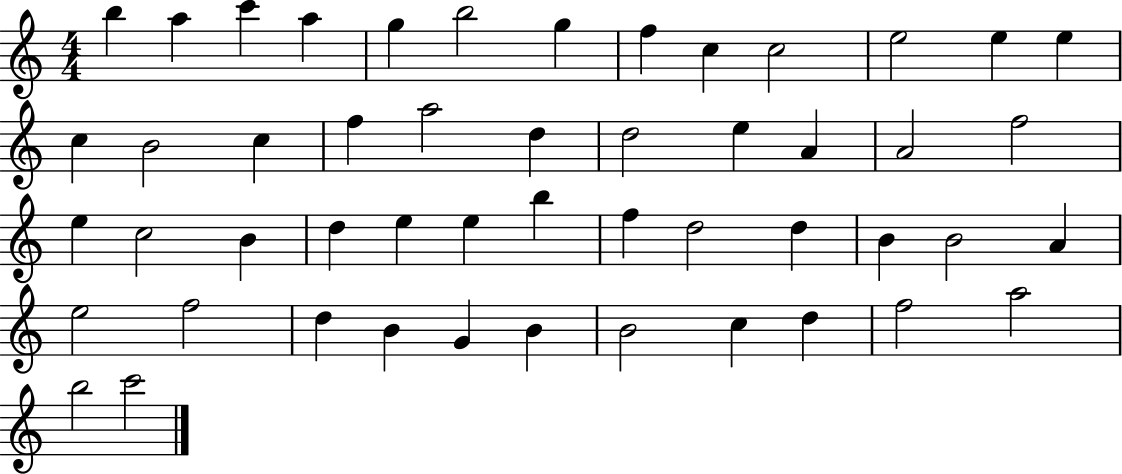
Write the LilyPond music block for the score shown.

{
  \clef treble
  \numericTimeSignature
  \time 4/4
  \key c \major
  b''4 a''4 c'''4 a''4 | g''4 b''2 g''4 | f''4 c''4 c''2 | e''2 e''4 e''4 | \break c''4 b'2 c''4 | f''4 a''2 d''4 | d''2 e''4 a'4 | a'2 f''2 | \break e''4 c''2 b'4 | d''4 e''4 e''4 b''4 | f''4 d''2 d''4 | b'4 b'2 a'4 | \break e''2 f''2 | d''4 b'4 g'4 b'4 | b'2 c''4 d''4 | f''2 a''2 | \break b''2 c'''2 | \bar "|."
}